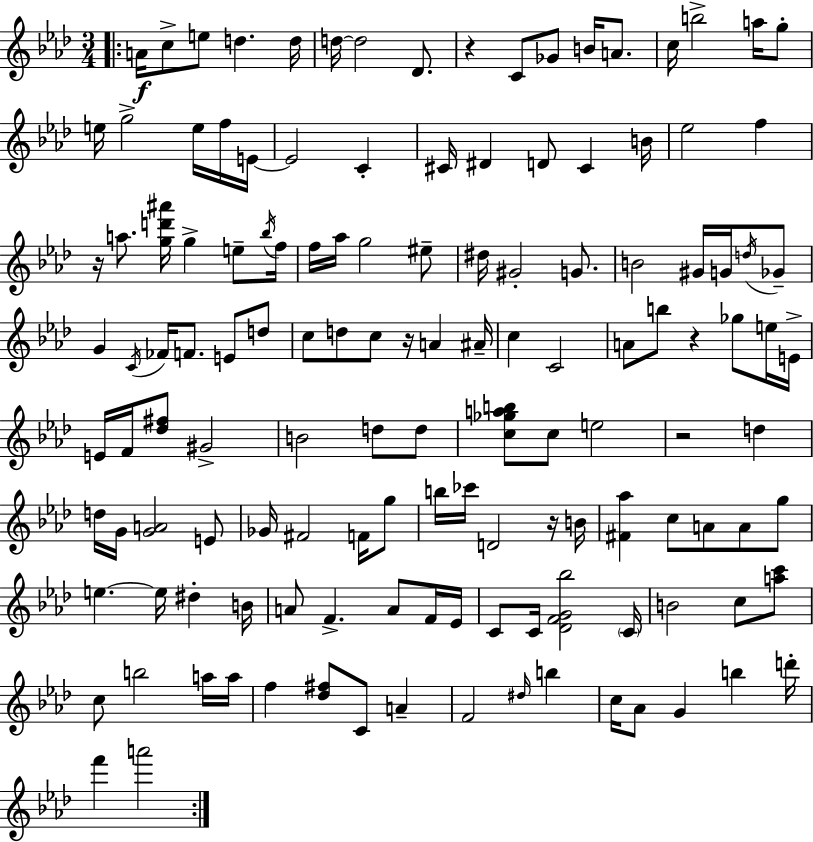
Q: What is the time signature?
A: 3/4